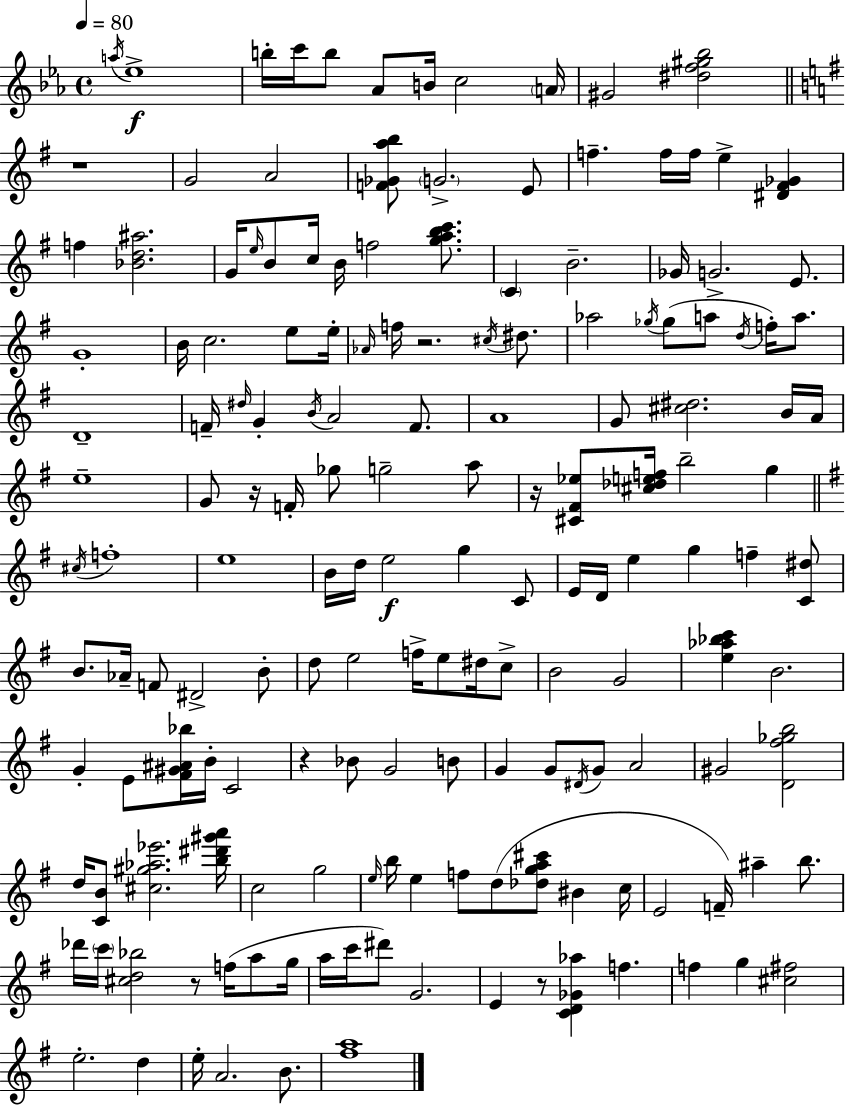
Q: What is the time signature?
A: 4/4